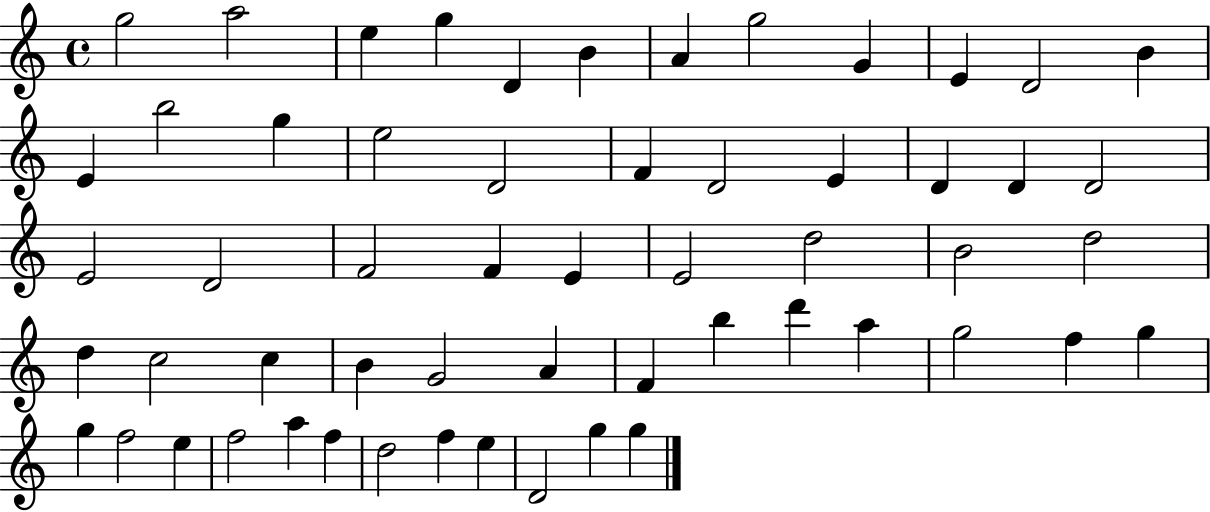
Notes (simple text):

G5/h A5/h E5/q G5/q D4/q B4/q A4/q G5/h G4/q E4/q D4/h B4/q E4/q B5/h G5/q E5/h D4/h F4/q D4/h E4/q D4/q D4/q D4/h E4/h D4/h F4/h F4/q E4/q E4/h D5/h B4/h D5/h D5/q C5/h C5/q B4/q G4/h A4/q F4/q B5/q D6/q A5/q G5/h F5/q G5/q G5/q F5/h E5/q F5/h A5/q F5/q D5/h F5/q E5/q D4/h G5/q G5/q